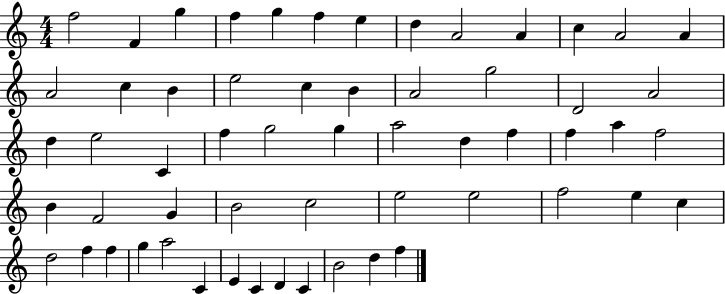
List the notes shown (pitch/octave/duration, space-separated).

F5/h F4/q G5/q F5/q G5/q F5/q E5/q D5/q A4/h A4/q C5/q A4/h A4/q A4/h C5/q B4/q E5/h C5/q B4/q A4/h G5/h D4/h A4/h D5/q E5/h C4/q F5/q G5/h G5/q A5/h D5/q F5/q F5/q A5/q F5/h B4/q F4/h G4/q B4/h C5/h E5/h E5/h F5/h E5/q C5/q D5/h F5/q F5/q G5/q A5/h C4/q E4/q C4/q D4/q C4/q B4/h D5/q F5/q